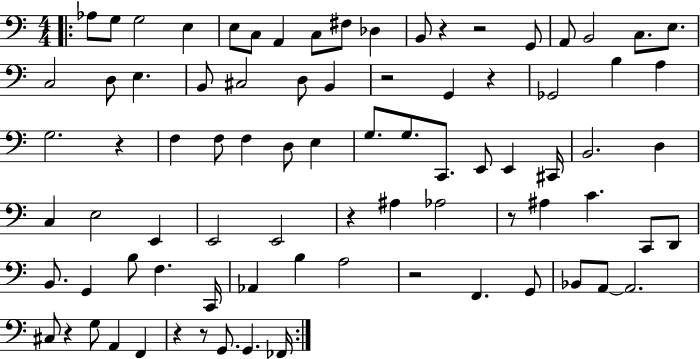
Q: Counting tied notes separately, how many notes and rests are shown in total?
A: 83